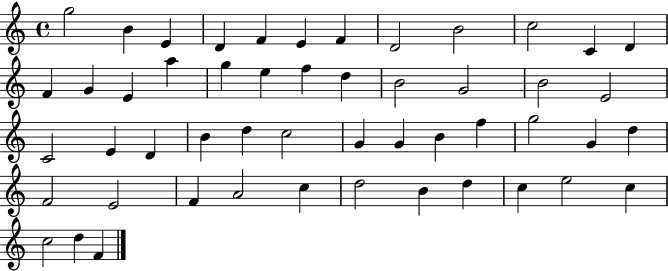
X:1
T:
M:C
L:1/8
K:C
g4 B2 E2 | D2 F2 E2 F2 | D4 B4 | c4 C2 D2 |
F2 G2 E2 a2 | g2 e2 f2 d2 | B4 G4 | B4 E4 |
C4 E2 D2 | B2 d2 c4 | G2 G2 B2 f2 | g4 G2 d2 |
F4 E4 | F2 A4 c2 | d4 B2 d2 | c2 e4 c2 |
c4 d2 F2 |]